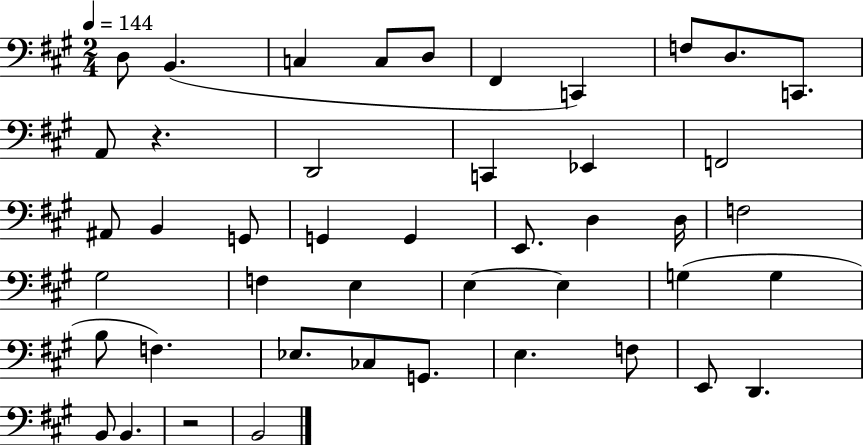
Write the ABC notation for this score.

X:1
T:
M:2/4
L:1/8
Q:1/4=144
K:A clef=bass
D, (B,,3 | =C,2 =C, D, | F,,2 =C,,2) | =F, D,3/2 =C,,3/2 |
A,, z3 | D,,4 | =C,,2 _E,,2 | =F,,4 |
^A,, B,,2 =G,, | =G,,2 =G,,2 | E,,3/2 D,2 D,/2 | =F,4 |
G,4 | =F,2 E,2 | E,2- E,2 | (=G,2 =G,2 |
B, =F,3) | _E,3/2 _C, =G,,3/2 | E,3 =F, | E,, D,,3 |
B,, B,,3 | z4 | B,,4 |]